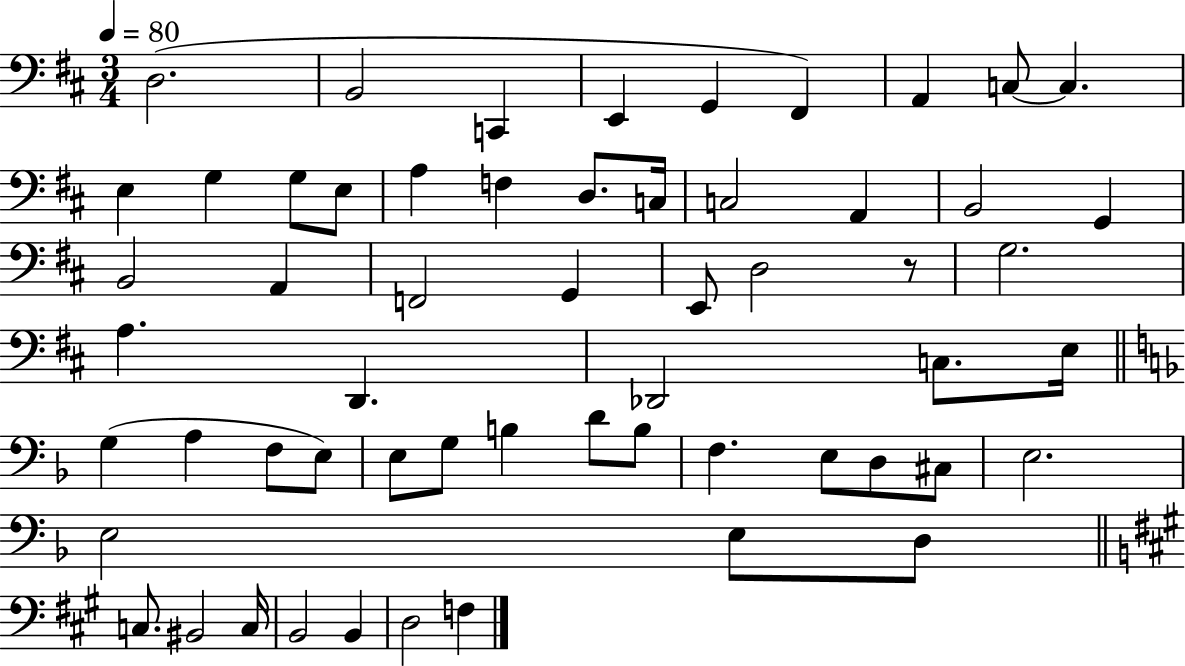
{
  \clef bass
  \numericTimeSignature
  \time 3/4
  \key d \major
  \tempo 4 = 80
  d2.( | b,2 c,4 | e,4 g,4 fis,4) | a,4 c8~ c4. | \break e4 g4 g8 e8 | a4 f4 d8. c16 | c2 a,4 | b,2 g,4 | \break b,2 a,4 | f,2 g,4 | e,8 d2 r8 | g2. | \break a4. d,4. | des,2 c8. e16 | \bar "||" \break \key d \minor g4( a4 f8 e8) | e8 g8 b4 d'8 b8 | f4. e8 d8 cis8 | e2. | \break e2 e8 d8 | \bar "||" \break \key a \major c8. bis,2 c16 | b,2 b,4 | d2 f4 | \bar "|."
}